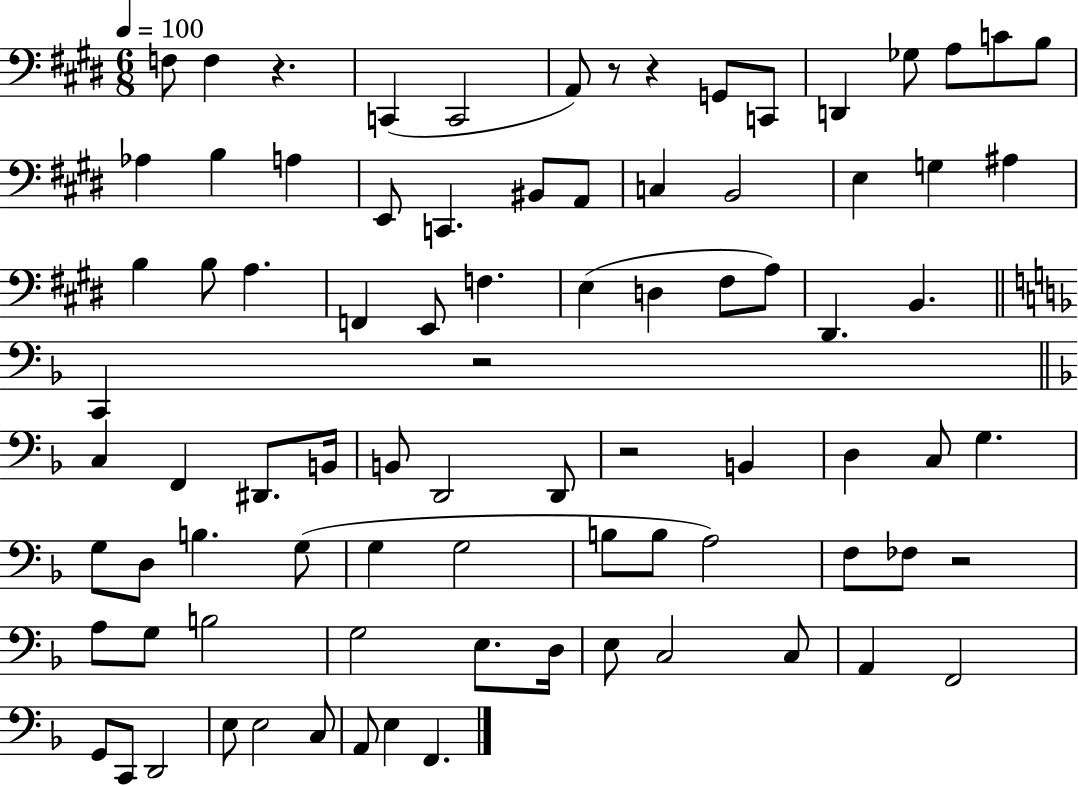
{
  \clef bass
  \numericTimeSignature
  \time 6/8
  \key e \major
  \tempo 4 = 100
  f8 f4 r4. | c,4( c,2 | a,8) r8 r4 g,8 c,8 | d,4 ges8 a8 c'8 b8 | \break aes4 b4 a4 | e,8 c,4. bis,8 a,8 | c4 b,2 | e4 g4 ais4 | \break b4 b8 a4. | f,4 e,8 f4. | e4( d4 fis8 a8) | dis,4. b,4. | \break \bar "||" \break \key f \major c,4 r2 | \bar "||" \break \key f \major c4 f,4 dis,8. b,16 | b,8 d,2 d,8 | r2 b,4 | d4 c8 g4. | \break g8 d8 b4. g8( | g4 g2 | b8 b8 a2) | f8 fes8 r2 | \break a8 g8 b2 | g2 e8. d16 | e8 c2 c8 | a,4 f,2 | \break g,8 c,8 d,2 | e8 e2 c8 | a,8 e4 f,4. | \bar "|."
}